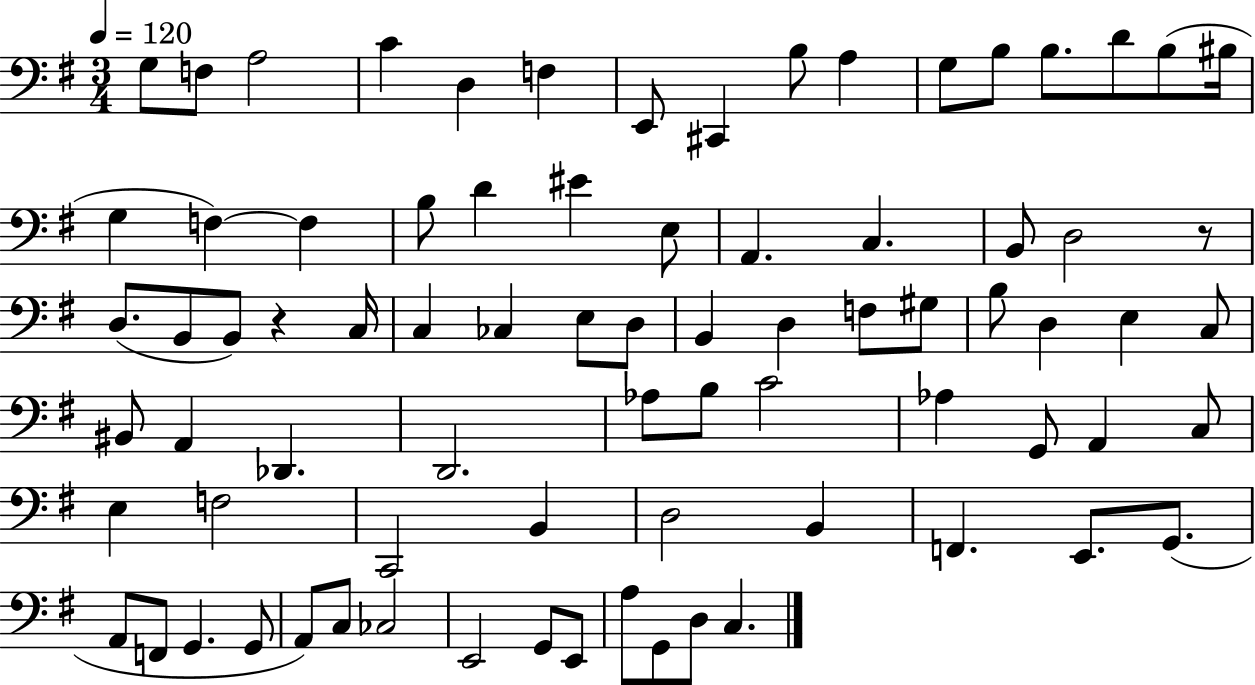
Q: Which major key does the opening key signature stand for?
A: G major